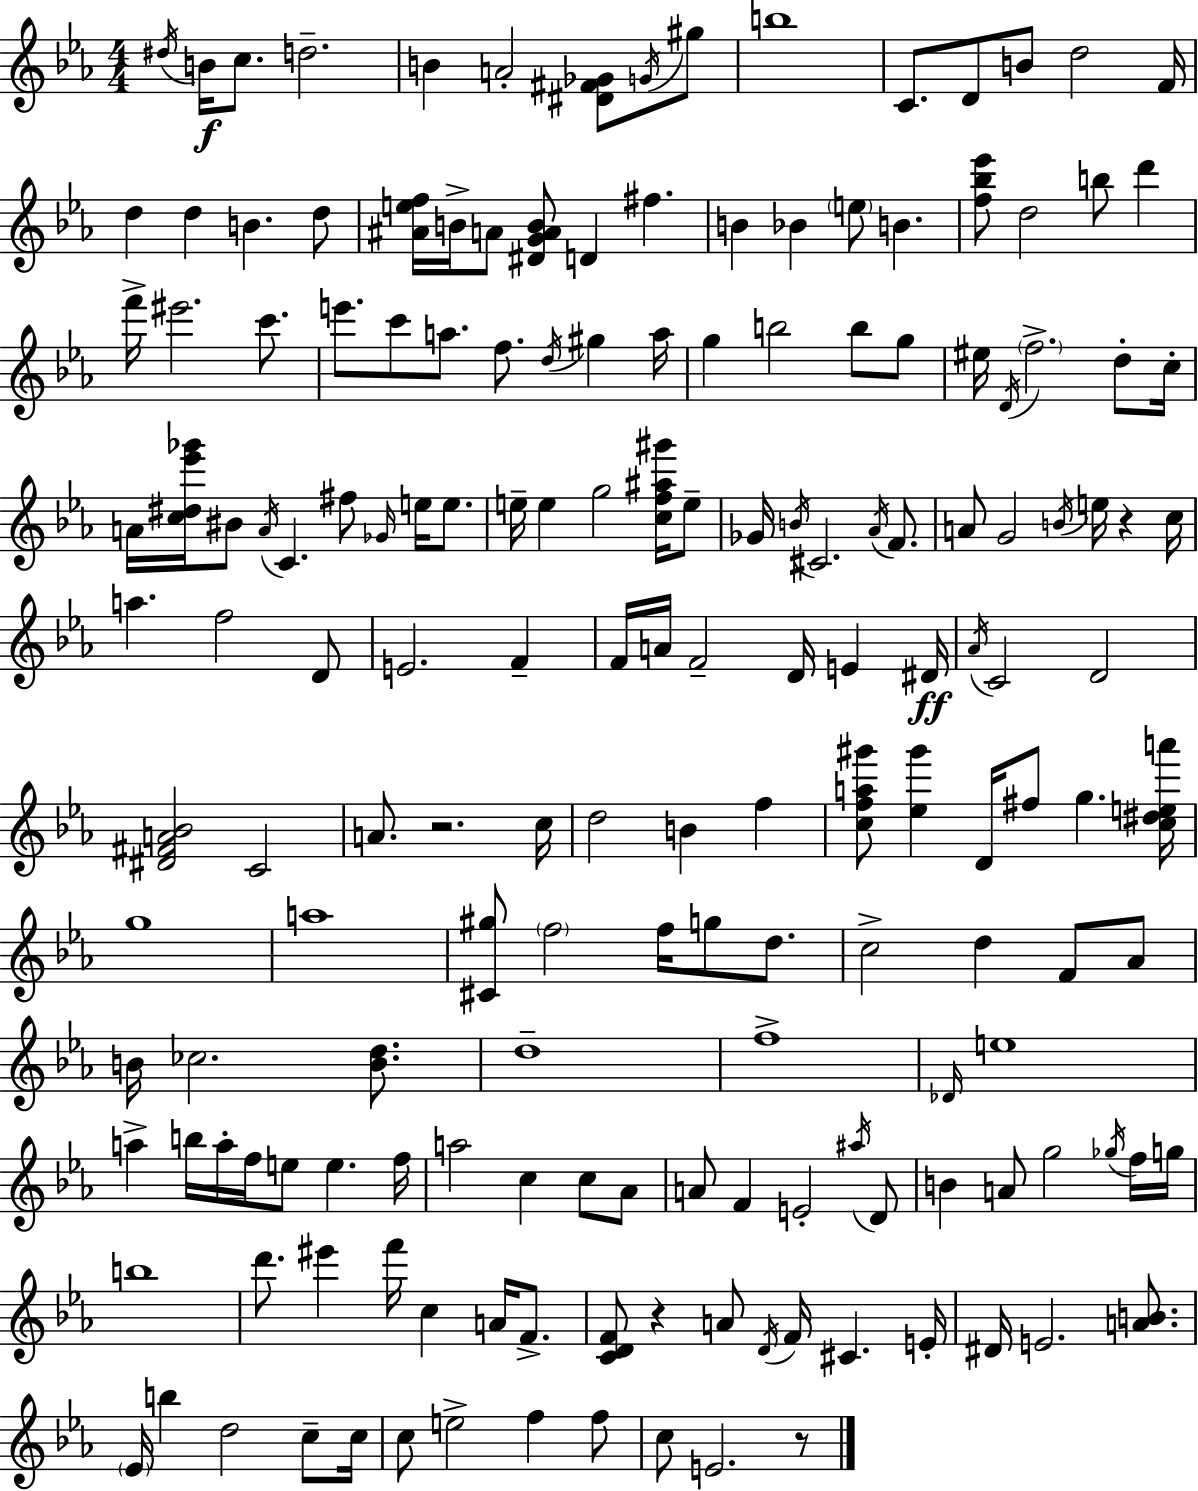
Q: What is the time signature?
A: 4/4